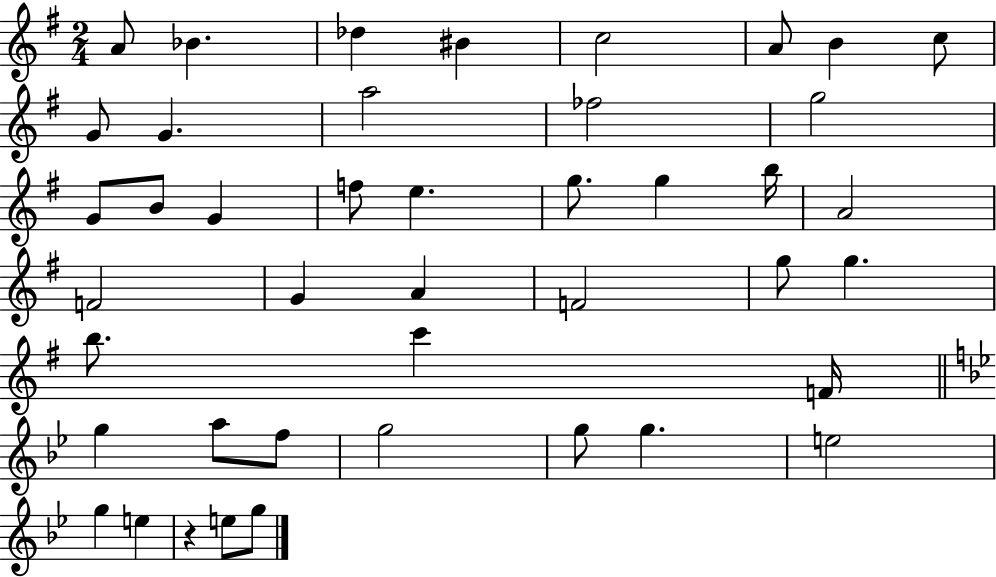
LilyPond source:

{
  \clef treble
  \numericTimeSignature
  \time 2/4
  \key g \major
  a'8 bes'4. | des''4 bis'4 | c''2 | a'8 b'4 c''8 | \break g'8 g'4. | a''2 | fes''2 | g''2 | \break g'8 b'8 g'4 | f''8 e''4. | g''8. g''4 b''16 | a'2 | \break f'2 | g'4 a'4 | f'2 | g''8 g''4. | \break b''8. c'''4 f'16 | \bar "||" \break \key g \minor g''4 a''8 f''8 | g''2 | g''8 g''4. | e''2 | \break g''4 e''4 | r4 e''8 g''8 | \bar "|."
}